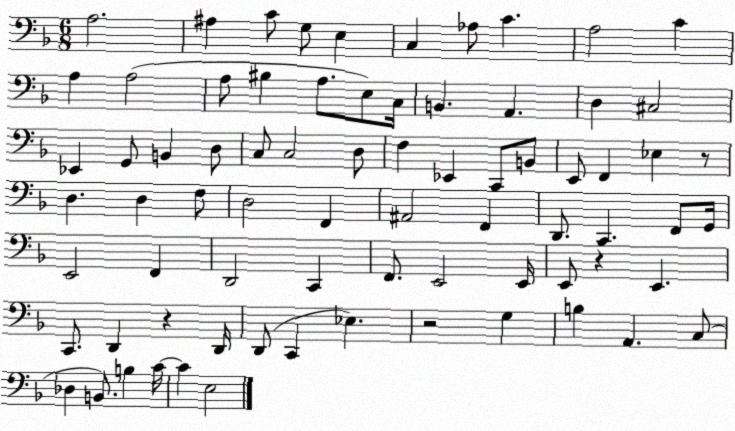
X:1
T:
M:6/8
L:1/8
K:F clef=bass
A,6 | ^A,2 C G, E,2 | C,2 _A, C3 | A,4 C2 |
A,2 (A,4 | A, ^B,2 A,3/2 E,) C,/2 | =B,,3 A,,3 | D,2 ^C,4 |
_E,,2 G,, =B,,2 D, | C, C,4 D, | F,2 _E,,2 C,, =B,, | E,, F,,2 _E,2 z |
D,3 D,2 F, | D,4 F,,2 | ^A,,4 F,,2 | D,,3/2 C,,3 F,, G,,/2 |
E,,4 F,,2 | D,,4 C,,2 | F,,3/2 E,,4 E,,/2 | E,, z2 E,,3 |
C,,3/2 D,,2 z2 D,,/2 | (D,, C,,2 _E,3) | z4 G,2 | =B,2 A,,3 (C, |
_D,2 =B,,3/2) =B,2 C/2- | C2 E,4 |]